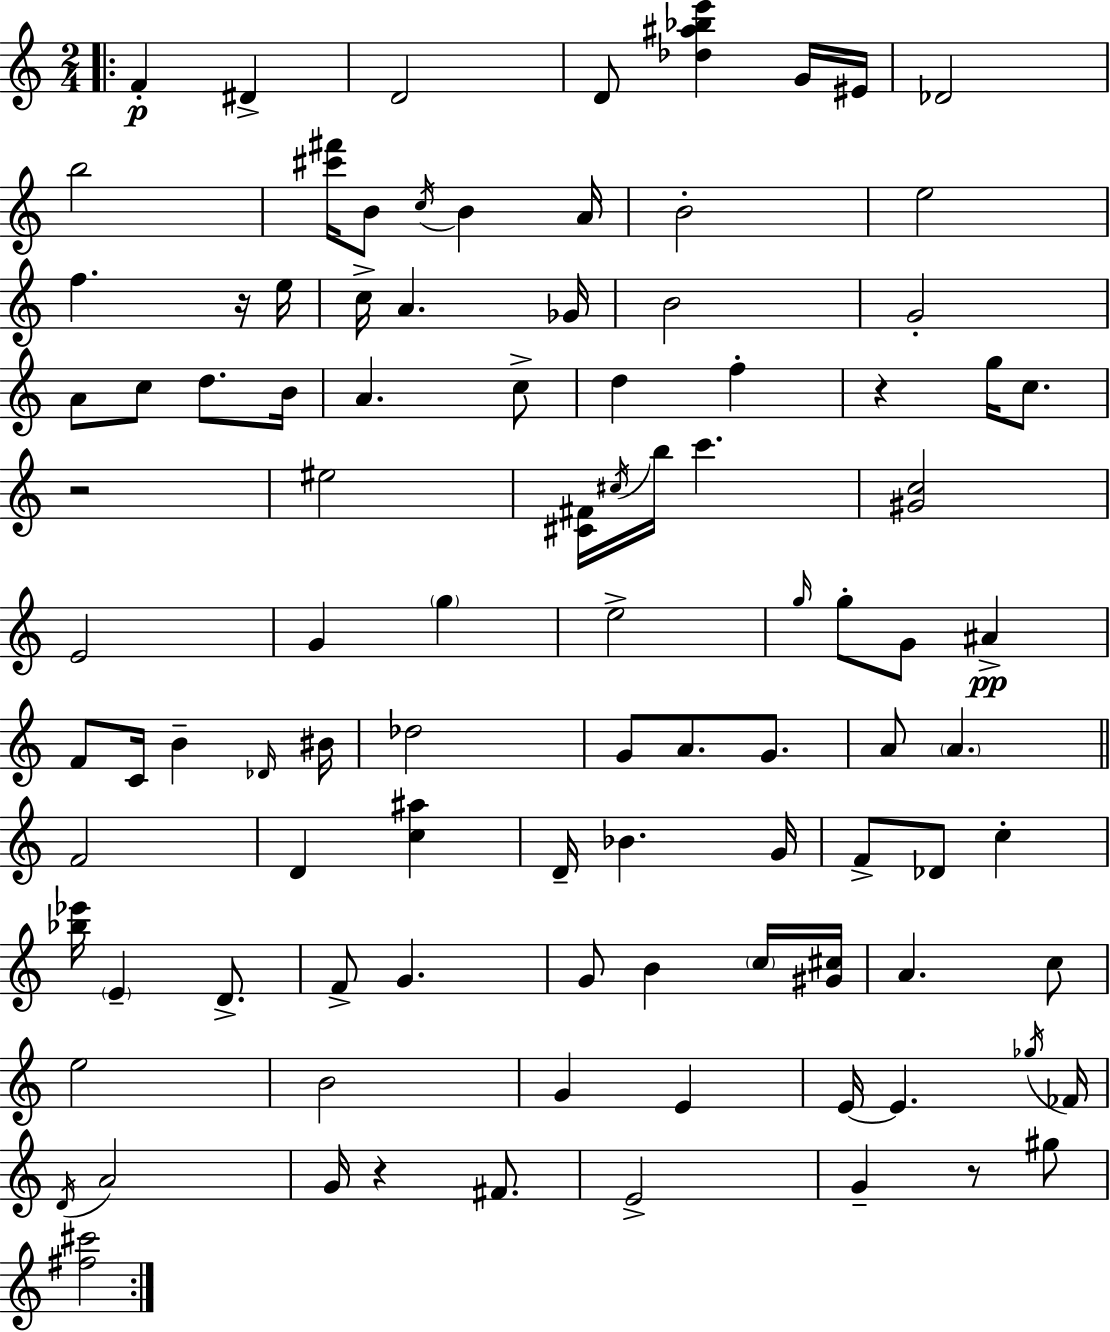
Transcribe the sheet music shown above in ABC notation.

X:1
T:
M:2/4
L:1/8
K:C
|: !p!.F2 !accent!^D2 | D4 | D [_d^a_be']2 G/2 ^E/2 | _D4 |
b4 | [^c'^f']/2 B {/=c/2} B2 A/2 | .B4 | e4 |
f3 z/2 e/2 | !accent!c/2 A3 _G/2 | B4 | .G4 |
A c d3/2 B/2 | A3 !accent!c | d2 .f2 | z2 g/2 c3/2 |
z4 | ^e4 | [^C^F]/2 {/^c/2} b/2 =c'3 | [^Gc]4 |
E4 | G2 g2 | !accent!e4 | {g/2} .g G !pp!!accent!^A2 |
F C/2 !tenuto!B2 {_D/2} ^B/2 | _d4 | G A3/2 G3/2 | A A3 ||
K:C
F4 | D2 [c^a]2 | !tenuto!D/2 _B3 G/2 | !accent!F _D .c2 |
[_b_e']/2 !tenuto!=E2 !accent!D3/2 | !accent!F G3 | G B2 c/2 [^G^c]/2 | A3 c |
e4 | B4 | G2 E2 | E/2- E3 {/_g/2} _F/2 |
{/D/2} A4 | G/2 z2 ^F3/2 | !accent!E4 | !tenuto!G2 z ^g |
[^f^c']4 :|